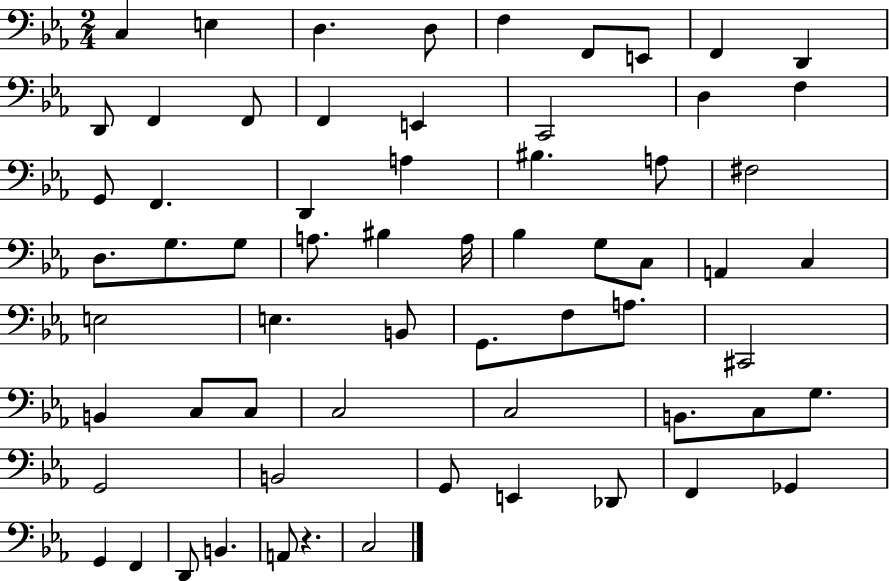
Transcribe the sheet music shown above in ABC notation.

X:1
T:
M:2/4
L:1/8
K:Eb clef=bass
C,2 =E,2 | D,3 D, | F,2 F,, =E,, | F,,2 D,,2 |
D,, F,,2 F,, | F,,2 =E,,2 | C,,4 | D,2 F,2 |
G,, F,,3 | D,,2 =A,2 | ^B,3 =A, | ^F,4 |
D,3/2 G,3/2 G, | =A,3/2 ^B,2 =A,/2 | B,2 G, C, | =A,,2 C,2 |
=E,4 | =E,3 =B,, | G,,3/2 F, =A,3/2 | ^C,,4 |
=B,,2 C, C, | C,4 | C,4 | =B,,3/2 C, G,3/2 |
G,,4 | =B,,4 | G,, =E,,2 _D,, | F,,2 _G,,2 |
G,,2 F,,2 | D,, =B,,3 | =A,, z3 | C,4 |]